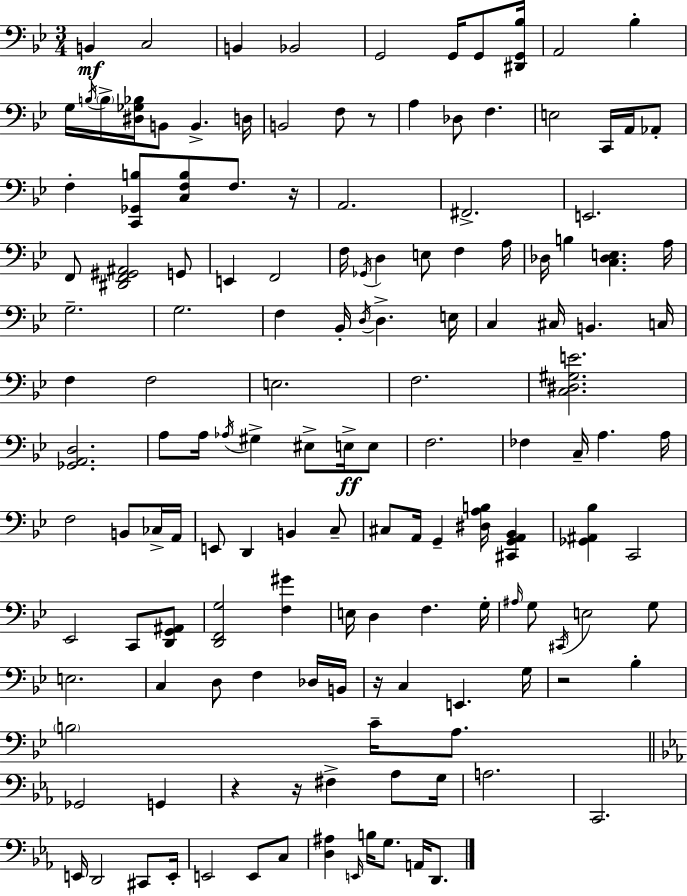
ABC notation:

X:1
T:
M:3/4
L:1/8
K:Bb clef=bass
!mf!=B,,2 C,4 | =B,,2 _B,,4 | G,,4 G,,/2 G,, [^D,,G,,B,]/2 | A,,4 .B,2 |
G,/2 {/=B,/2} !accent!=B,/2 [^D,_G,_B,]/2 =B,, !accent!=B,,3 =D,/2 | =B,,4 F, z | A,2 _D, F,3 | =E,4 C,,/2 A,,/2 ._A,, |
.F,2 [C,,_G,,=B,] [C,F,=B,] F,3/2 z/2 | A,,6 | !accent!^F,,6 | =E,,6 |
F,, [^D,,F,,^G,,^A,,]4 =G,, | =E,,2 F,,4 | F,/2 {/_G,,/2} D,2 =E, F,2 A,/2 | _D,/2 =B,2 [C,_D,=E,]3 A,/2 |
!tenuto!G,6 | G,6 | F,2 .B,,/2 {/D,/2} !accent!D,3 =E,/2 | C,2 ^C,/2 =B,,3 =C,/2 |
F,2 F,4 | =E,6 | F,6 | [C,^D,^G,=E]6 |
[_G,,A,,D,]6 | A, A,/2 {/_A,/2} !accent!^G,2 !accent!^E, !ff!!accent!=E,/2 =E, | F,6 | _F,2 !tenuto!C,/2 A,3 A,/2 |
F,4 =B,, !accent!_C,/2 A,,/2 | =E,, D,,2 =B,,2 !tenuto!C, | ^C, A,,/2 !tenuto!G,,2 [^D,A,=B,]/2 [^C,,G,,A,,_B,,]2 | [_G,,^A,,B,]2 C,,4 |
E,,4 C,, [D,,G,,^A,,] | [D,,F,,G,]4 [F,^G]2 | =E,/2 D,2 F,3 .G,/2 | {^A,/2} G, {/^C,,/2} =E,4 G, |
=E,6 | C,2 D, F,2 _D,/2 =B,,/2 | z/2 C,2 =E,,3 G,/2 | z4 .B,2 |
=B,4 !tenuto!C/2 A,3/2 ||
K:Eb clef=bass
_G,,4 =G,,2 | z2 z/2 !accent!^F,2 A, G,/2 | =A,6 | C,,6 |
=E,,/2 D,,4 ^C,, .=E,,/2 | =E,,4 =E,, C, | [D,^A,]2 {=E,,/2} =B,/2 G,3/2 =A,,/2 D,,3/2 |]